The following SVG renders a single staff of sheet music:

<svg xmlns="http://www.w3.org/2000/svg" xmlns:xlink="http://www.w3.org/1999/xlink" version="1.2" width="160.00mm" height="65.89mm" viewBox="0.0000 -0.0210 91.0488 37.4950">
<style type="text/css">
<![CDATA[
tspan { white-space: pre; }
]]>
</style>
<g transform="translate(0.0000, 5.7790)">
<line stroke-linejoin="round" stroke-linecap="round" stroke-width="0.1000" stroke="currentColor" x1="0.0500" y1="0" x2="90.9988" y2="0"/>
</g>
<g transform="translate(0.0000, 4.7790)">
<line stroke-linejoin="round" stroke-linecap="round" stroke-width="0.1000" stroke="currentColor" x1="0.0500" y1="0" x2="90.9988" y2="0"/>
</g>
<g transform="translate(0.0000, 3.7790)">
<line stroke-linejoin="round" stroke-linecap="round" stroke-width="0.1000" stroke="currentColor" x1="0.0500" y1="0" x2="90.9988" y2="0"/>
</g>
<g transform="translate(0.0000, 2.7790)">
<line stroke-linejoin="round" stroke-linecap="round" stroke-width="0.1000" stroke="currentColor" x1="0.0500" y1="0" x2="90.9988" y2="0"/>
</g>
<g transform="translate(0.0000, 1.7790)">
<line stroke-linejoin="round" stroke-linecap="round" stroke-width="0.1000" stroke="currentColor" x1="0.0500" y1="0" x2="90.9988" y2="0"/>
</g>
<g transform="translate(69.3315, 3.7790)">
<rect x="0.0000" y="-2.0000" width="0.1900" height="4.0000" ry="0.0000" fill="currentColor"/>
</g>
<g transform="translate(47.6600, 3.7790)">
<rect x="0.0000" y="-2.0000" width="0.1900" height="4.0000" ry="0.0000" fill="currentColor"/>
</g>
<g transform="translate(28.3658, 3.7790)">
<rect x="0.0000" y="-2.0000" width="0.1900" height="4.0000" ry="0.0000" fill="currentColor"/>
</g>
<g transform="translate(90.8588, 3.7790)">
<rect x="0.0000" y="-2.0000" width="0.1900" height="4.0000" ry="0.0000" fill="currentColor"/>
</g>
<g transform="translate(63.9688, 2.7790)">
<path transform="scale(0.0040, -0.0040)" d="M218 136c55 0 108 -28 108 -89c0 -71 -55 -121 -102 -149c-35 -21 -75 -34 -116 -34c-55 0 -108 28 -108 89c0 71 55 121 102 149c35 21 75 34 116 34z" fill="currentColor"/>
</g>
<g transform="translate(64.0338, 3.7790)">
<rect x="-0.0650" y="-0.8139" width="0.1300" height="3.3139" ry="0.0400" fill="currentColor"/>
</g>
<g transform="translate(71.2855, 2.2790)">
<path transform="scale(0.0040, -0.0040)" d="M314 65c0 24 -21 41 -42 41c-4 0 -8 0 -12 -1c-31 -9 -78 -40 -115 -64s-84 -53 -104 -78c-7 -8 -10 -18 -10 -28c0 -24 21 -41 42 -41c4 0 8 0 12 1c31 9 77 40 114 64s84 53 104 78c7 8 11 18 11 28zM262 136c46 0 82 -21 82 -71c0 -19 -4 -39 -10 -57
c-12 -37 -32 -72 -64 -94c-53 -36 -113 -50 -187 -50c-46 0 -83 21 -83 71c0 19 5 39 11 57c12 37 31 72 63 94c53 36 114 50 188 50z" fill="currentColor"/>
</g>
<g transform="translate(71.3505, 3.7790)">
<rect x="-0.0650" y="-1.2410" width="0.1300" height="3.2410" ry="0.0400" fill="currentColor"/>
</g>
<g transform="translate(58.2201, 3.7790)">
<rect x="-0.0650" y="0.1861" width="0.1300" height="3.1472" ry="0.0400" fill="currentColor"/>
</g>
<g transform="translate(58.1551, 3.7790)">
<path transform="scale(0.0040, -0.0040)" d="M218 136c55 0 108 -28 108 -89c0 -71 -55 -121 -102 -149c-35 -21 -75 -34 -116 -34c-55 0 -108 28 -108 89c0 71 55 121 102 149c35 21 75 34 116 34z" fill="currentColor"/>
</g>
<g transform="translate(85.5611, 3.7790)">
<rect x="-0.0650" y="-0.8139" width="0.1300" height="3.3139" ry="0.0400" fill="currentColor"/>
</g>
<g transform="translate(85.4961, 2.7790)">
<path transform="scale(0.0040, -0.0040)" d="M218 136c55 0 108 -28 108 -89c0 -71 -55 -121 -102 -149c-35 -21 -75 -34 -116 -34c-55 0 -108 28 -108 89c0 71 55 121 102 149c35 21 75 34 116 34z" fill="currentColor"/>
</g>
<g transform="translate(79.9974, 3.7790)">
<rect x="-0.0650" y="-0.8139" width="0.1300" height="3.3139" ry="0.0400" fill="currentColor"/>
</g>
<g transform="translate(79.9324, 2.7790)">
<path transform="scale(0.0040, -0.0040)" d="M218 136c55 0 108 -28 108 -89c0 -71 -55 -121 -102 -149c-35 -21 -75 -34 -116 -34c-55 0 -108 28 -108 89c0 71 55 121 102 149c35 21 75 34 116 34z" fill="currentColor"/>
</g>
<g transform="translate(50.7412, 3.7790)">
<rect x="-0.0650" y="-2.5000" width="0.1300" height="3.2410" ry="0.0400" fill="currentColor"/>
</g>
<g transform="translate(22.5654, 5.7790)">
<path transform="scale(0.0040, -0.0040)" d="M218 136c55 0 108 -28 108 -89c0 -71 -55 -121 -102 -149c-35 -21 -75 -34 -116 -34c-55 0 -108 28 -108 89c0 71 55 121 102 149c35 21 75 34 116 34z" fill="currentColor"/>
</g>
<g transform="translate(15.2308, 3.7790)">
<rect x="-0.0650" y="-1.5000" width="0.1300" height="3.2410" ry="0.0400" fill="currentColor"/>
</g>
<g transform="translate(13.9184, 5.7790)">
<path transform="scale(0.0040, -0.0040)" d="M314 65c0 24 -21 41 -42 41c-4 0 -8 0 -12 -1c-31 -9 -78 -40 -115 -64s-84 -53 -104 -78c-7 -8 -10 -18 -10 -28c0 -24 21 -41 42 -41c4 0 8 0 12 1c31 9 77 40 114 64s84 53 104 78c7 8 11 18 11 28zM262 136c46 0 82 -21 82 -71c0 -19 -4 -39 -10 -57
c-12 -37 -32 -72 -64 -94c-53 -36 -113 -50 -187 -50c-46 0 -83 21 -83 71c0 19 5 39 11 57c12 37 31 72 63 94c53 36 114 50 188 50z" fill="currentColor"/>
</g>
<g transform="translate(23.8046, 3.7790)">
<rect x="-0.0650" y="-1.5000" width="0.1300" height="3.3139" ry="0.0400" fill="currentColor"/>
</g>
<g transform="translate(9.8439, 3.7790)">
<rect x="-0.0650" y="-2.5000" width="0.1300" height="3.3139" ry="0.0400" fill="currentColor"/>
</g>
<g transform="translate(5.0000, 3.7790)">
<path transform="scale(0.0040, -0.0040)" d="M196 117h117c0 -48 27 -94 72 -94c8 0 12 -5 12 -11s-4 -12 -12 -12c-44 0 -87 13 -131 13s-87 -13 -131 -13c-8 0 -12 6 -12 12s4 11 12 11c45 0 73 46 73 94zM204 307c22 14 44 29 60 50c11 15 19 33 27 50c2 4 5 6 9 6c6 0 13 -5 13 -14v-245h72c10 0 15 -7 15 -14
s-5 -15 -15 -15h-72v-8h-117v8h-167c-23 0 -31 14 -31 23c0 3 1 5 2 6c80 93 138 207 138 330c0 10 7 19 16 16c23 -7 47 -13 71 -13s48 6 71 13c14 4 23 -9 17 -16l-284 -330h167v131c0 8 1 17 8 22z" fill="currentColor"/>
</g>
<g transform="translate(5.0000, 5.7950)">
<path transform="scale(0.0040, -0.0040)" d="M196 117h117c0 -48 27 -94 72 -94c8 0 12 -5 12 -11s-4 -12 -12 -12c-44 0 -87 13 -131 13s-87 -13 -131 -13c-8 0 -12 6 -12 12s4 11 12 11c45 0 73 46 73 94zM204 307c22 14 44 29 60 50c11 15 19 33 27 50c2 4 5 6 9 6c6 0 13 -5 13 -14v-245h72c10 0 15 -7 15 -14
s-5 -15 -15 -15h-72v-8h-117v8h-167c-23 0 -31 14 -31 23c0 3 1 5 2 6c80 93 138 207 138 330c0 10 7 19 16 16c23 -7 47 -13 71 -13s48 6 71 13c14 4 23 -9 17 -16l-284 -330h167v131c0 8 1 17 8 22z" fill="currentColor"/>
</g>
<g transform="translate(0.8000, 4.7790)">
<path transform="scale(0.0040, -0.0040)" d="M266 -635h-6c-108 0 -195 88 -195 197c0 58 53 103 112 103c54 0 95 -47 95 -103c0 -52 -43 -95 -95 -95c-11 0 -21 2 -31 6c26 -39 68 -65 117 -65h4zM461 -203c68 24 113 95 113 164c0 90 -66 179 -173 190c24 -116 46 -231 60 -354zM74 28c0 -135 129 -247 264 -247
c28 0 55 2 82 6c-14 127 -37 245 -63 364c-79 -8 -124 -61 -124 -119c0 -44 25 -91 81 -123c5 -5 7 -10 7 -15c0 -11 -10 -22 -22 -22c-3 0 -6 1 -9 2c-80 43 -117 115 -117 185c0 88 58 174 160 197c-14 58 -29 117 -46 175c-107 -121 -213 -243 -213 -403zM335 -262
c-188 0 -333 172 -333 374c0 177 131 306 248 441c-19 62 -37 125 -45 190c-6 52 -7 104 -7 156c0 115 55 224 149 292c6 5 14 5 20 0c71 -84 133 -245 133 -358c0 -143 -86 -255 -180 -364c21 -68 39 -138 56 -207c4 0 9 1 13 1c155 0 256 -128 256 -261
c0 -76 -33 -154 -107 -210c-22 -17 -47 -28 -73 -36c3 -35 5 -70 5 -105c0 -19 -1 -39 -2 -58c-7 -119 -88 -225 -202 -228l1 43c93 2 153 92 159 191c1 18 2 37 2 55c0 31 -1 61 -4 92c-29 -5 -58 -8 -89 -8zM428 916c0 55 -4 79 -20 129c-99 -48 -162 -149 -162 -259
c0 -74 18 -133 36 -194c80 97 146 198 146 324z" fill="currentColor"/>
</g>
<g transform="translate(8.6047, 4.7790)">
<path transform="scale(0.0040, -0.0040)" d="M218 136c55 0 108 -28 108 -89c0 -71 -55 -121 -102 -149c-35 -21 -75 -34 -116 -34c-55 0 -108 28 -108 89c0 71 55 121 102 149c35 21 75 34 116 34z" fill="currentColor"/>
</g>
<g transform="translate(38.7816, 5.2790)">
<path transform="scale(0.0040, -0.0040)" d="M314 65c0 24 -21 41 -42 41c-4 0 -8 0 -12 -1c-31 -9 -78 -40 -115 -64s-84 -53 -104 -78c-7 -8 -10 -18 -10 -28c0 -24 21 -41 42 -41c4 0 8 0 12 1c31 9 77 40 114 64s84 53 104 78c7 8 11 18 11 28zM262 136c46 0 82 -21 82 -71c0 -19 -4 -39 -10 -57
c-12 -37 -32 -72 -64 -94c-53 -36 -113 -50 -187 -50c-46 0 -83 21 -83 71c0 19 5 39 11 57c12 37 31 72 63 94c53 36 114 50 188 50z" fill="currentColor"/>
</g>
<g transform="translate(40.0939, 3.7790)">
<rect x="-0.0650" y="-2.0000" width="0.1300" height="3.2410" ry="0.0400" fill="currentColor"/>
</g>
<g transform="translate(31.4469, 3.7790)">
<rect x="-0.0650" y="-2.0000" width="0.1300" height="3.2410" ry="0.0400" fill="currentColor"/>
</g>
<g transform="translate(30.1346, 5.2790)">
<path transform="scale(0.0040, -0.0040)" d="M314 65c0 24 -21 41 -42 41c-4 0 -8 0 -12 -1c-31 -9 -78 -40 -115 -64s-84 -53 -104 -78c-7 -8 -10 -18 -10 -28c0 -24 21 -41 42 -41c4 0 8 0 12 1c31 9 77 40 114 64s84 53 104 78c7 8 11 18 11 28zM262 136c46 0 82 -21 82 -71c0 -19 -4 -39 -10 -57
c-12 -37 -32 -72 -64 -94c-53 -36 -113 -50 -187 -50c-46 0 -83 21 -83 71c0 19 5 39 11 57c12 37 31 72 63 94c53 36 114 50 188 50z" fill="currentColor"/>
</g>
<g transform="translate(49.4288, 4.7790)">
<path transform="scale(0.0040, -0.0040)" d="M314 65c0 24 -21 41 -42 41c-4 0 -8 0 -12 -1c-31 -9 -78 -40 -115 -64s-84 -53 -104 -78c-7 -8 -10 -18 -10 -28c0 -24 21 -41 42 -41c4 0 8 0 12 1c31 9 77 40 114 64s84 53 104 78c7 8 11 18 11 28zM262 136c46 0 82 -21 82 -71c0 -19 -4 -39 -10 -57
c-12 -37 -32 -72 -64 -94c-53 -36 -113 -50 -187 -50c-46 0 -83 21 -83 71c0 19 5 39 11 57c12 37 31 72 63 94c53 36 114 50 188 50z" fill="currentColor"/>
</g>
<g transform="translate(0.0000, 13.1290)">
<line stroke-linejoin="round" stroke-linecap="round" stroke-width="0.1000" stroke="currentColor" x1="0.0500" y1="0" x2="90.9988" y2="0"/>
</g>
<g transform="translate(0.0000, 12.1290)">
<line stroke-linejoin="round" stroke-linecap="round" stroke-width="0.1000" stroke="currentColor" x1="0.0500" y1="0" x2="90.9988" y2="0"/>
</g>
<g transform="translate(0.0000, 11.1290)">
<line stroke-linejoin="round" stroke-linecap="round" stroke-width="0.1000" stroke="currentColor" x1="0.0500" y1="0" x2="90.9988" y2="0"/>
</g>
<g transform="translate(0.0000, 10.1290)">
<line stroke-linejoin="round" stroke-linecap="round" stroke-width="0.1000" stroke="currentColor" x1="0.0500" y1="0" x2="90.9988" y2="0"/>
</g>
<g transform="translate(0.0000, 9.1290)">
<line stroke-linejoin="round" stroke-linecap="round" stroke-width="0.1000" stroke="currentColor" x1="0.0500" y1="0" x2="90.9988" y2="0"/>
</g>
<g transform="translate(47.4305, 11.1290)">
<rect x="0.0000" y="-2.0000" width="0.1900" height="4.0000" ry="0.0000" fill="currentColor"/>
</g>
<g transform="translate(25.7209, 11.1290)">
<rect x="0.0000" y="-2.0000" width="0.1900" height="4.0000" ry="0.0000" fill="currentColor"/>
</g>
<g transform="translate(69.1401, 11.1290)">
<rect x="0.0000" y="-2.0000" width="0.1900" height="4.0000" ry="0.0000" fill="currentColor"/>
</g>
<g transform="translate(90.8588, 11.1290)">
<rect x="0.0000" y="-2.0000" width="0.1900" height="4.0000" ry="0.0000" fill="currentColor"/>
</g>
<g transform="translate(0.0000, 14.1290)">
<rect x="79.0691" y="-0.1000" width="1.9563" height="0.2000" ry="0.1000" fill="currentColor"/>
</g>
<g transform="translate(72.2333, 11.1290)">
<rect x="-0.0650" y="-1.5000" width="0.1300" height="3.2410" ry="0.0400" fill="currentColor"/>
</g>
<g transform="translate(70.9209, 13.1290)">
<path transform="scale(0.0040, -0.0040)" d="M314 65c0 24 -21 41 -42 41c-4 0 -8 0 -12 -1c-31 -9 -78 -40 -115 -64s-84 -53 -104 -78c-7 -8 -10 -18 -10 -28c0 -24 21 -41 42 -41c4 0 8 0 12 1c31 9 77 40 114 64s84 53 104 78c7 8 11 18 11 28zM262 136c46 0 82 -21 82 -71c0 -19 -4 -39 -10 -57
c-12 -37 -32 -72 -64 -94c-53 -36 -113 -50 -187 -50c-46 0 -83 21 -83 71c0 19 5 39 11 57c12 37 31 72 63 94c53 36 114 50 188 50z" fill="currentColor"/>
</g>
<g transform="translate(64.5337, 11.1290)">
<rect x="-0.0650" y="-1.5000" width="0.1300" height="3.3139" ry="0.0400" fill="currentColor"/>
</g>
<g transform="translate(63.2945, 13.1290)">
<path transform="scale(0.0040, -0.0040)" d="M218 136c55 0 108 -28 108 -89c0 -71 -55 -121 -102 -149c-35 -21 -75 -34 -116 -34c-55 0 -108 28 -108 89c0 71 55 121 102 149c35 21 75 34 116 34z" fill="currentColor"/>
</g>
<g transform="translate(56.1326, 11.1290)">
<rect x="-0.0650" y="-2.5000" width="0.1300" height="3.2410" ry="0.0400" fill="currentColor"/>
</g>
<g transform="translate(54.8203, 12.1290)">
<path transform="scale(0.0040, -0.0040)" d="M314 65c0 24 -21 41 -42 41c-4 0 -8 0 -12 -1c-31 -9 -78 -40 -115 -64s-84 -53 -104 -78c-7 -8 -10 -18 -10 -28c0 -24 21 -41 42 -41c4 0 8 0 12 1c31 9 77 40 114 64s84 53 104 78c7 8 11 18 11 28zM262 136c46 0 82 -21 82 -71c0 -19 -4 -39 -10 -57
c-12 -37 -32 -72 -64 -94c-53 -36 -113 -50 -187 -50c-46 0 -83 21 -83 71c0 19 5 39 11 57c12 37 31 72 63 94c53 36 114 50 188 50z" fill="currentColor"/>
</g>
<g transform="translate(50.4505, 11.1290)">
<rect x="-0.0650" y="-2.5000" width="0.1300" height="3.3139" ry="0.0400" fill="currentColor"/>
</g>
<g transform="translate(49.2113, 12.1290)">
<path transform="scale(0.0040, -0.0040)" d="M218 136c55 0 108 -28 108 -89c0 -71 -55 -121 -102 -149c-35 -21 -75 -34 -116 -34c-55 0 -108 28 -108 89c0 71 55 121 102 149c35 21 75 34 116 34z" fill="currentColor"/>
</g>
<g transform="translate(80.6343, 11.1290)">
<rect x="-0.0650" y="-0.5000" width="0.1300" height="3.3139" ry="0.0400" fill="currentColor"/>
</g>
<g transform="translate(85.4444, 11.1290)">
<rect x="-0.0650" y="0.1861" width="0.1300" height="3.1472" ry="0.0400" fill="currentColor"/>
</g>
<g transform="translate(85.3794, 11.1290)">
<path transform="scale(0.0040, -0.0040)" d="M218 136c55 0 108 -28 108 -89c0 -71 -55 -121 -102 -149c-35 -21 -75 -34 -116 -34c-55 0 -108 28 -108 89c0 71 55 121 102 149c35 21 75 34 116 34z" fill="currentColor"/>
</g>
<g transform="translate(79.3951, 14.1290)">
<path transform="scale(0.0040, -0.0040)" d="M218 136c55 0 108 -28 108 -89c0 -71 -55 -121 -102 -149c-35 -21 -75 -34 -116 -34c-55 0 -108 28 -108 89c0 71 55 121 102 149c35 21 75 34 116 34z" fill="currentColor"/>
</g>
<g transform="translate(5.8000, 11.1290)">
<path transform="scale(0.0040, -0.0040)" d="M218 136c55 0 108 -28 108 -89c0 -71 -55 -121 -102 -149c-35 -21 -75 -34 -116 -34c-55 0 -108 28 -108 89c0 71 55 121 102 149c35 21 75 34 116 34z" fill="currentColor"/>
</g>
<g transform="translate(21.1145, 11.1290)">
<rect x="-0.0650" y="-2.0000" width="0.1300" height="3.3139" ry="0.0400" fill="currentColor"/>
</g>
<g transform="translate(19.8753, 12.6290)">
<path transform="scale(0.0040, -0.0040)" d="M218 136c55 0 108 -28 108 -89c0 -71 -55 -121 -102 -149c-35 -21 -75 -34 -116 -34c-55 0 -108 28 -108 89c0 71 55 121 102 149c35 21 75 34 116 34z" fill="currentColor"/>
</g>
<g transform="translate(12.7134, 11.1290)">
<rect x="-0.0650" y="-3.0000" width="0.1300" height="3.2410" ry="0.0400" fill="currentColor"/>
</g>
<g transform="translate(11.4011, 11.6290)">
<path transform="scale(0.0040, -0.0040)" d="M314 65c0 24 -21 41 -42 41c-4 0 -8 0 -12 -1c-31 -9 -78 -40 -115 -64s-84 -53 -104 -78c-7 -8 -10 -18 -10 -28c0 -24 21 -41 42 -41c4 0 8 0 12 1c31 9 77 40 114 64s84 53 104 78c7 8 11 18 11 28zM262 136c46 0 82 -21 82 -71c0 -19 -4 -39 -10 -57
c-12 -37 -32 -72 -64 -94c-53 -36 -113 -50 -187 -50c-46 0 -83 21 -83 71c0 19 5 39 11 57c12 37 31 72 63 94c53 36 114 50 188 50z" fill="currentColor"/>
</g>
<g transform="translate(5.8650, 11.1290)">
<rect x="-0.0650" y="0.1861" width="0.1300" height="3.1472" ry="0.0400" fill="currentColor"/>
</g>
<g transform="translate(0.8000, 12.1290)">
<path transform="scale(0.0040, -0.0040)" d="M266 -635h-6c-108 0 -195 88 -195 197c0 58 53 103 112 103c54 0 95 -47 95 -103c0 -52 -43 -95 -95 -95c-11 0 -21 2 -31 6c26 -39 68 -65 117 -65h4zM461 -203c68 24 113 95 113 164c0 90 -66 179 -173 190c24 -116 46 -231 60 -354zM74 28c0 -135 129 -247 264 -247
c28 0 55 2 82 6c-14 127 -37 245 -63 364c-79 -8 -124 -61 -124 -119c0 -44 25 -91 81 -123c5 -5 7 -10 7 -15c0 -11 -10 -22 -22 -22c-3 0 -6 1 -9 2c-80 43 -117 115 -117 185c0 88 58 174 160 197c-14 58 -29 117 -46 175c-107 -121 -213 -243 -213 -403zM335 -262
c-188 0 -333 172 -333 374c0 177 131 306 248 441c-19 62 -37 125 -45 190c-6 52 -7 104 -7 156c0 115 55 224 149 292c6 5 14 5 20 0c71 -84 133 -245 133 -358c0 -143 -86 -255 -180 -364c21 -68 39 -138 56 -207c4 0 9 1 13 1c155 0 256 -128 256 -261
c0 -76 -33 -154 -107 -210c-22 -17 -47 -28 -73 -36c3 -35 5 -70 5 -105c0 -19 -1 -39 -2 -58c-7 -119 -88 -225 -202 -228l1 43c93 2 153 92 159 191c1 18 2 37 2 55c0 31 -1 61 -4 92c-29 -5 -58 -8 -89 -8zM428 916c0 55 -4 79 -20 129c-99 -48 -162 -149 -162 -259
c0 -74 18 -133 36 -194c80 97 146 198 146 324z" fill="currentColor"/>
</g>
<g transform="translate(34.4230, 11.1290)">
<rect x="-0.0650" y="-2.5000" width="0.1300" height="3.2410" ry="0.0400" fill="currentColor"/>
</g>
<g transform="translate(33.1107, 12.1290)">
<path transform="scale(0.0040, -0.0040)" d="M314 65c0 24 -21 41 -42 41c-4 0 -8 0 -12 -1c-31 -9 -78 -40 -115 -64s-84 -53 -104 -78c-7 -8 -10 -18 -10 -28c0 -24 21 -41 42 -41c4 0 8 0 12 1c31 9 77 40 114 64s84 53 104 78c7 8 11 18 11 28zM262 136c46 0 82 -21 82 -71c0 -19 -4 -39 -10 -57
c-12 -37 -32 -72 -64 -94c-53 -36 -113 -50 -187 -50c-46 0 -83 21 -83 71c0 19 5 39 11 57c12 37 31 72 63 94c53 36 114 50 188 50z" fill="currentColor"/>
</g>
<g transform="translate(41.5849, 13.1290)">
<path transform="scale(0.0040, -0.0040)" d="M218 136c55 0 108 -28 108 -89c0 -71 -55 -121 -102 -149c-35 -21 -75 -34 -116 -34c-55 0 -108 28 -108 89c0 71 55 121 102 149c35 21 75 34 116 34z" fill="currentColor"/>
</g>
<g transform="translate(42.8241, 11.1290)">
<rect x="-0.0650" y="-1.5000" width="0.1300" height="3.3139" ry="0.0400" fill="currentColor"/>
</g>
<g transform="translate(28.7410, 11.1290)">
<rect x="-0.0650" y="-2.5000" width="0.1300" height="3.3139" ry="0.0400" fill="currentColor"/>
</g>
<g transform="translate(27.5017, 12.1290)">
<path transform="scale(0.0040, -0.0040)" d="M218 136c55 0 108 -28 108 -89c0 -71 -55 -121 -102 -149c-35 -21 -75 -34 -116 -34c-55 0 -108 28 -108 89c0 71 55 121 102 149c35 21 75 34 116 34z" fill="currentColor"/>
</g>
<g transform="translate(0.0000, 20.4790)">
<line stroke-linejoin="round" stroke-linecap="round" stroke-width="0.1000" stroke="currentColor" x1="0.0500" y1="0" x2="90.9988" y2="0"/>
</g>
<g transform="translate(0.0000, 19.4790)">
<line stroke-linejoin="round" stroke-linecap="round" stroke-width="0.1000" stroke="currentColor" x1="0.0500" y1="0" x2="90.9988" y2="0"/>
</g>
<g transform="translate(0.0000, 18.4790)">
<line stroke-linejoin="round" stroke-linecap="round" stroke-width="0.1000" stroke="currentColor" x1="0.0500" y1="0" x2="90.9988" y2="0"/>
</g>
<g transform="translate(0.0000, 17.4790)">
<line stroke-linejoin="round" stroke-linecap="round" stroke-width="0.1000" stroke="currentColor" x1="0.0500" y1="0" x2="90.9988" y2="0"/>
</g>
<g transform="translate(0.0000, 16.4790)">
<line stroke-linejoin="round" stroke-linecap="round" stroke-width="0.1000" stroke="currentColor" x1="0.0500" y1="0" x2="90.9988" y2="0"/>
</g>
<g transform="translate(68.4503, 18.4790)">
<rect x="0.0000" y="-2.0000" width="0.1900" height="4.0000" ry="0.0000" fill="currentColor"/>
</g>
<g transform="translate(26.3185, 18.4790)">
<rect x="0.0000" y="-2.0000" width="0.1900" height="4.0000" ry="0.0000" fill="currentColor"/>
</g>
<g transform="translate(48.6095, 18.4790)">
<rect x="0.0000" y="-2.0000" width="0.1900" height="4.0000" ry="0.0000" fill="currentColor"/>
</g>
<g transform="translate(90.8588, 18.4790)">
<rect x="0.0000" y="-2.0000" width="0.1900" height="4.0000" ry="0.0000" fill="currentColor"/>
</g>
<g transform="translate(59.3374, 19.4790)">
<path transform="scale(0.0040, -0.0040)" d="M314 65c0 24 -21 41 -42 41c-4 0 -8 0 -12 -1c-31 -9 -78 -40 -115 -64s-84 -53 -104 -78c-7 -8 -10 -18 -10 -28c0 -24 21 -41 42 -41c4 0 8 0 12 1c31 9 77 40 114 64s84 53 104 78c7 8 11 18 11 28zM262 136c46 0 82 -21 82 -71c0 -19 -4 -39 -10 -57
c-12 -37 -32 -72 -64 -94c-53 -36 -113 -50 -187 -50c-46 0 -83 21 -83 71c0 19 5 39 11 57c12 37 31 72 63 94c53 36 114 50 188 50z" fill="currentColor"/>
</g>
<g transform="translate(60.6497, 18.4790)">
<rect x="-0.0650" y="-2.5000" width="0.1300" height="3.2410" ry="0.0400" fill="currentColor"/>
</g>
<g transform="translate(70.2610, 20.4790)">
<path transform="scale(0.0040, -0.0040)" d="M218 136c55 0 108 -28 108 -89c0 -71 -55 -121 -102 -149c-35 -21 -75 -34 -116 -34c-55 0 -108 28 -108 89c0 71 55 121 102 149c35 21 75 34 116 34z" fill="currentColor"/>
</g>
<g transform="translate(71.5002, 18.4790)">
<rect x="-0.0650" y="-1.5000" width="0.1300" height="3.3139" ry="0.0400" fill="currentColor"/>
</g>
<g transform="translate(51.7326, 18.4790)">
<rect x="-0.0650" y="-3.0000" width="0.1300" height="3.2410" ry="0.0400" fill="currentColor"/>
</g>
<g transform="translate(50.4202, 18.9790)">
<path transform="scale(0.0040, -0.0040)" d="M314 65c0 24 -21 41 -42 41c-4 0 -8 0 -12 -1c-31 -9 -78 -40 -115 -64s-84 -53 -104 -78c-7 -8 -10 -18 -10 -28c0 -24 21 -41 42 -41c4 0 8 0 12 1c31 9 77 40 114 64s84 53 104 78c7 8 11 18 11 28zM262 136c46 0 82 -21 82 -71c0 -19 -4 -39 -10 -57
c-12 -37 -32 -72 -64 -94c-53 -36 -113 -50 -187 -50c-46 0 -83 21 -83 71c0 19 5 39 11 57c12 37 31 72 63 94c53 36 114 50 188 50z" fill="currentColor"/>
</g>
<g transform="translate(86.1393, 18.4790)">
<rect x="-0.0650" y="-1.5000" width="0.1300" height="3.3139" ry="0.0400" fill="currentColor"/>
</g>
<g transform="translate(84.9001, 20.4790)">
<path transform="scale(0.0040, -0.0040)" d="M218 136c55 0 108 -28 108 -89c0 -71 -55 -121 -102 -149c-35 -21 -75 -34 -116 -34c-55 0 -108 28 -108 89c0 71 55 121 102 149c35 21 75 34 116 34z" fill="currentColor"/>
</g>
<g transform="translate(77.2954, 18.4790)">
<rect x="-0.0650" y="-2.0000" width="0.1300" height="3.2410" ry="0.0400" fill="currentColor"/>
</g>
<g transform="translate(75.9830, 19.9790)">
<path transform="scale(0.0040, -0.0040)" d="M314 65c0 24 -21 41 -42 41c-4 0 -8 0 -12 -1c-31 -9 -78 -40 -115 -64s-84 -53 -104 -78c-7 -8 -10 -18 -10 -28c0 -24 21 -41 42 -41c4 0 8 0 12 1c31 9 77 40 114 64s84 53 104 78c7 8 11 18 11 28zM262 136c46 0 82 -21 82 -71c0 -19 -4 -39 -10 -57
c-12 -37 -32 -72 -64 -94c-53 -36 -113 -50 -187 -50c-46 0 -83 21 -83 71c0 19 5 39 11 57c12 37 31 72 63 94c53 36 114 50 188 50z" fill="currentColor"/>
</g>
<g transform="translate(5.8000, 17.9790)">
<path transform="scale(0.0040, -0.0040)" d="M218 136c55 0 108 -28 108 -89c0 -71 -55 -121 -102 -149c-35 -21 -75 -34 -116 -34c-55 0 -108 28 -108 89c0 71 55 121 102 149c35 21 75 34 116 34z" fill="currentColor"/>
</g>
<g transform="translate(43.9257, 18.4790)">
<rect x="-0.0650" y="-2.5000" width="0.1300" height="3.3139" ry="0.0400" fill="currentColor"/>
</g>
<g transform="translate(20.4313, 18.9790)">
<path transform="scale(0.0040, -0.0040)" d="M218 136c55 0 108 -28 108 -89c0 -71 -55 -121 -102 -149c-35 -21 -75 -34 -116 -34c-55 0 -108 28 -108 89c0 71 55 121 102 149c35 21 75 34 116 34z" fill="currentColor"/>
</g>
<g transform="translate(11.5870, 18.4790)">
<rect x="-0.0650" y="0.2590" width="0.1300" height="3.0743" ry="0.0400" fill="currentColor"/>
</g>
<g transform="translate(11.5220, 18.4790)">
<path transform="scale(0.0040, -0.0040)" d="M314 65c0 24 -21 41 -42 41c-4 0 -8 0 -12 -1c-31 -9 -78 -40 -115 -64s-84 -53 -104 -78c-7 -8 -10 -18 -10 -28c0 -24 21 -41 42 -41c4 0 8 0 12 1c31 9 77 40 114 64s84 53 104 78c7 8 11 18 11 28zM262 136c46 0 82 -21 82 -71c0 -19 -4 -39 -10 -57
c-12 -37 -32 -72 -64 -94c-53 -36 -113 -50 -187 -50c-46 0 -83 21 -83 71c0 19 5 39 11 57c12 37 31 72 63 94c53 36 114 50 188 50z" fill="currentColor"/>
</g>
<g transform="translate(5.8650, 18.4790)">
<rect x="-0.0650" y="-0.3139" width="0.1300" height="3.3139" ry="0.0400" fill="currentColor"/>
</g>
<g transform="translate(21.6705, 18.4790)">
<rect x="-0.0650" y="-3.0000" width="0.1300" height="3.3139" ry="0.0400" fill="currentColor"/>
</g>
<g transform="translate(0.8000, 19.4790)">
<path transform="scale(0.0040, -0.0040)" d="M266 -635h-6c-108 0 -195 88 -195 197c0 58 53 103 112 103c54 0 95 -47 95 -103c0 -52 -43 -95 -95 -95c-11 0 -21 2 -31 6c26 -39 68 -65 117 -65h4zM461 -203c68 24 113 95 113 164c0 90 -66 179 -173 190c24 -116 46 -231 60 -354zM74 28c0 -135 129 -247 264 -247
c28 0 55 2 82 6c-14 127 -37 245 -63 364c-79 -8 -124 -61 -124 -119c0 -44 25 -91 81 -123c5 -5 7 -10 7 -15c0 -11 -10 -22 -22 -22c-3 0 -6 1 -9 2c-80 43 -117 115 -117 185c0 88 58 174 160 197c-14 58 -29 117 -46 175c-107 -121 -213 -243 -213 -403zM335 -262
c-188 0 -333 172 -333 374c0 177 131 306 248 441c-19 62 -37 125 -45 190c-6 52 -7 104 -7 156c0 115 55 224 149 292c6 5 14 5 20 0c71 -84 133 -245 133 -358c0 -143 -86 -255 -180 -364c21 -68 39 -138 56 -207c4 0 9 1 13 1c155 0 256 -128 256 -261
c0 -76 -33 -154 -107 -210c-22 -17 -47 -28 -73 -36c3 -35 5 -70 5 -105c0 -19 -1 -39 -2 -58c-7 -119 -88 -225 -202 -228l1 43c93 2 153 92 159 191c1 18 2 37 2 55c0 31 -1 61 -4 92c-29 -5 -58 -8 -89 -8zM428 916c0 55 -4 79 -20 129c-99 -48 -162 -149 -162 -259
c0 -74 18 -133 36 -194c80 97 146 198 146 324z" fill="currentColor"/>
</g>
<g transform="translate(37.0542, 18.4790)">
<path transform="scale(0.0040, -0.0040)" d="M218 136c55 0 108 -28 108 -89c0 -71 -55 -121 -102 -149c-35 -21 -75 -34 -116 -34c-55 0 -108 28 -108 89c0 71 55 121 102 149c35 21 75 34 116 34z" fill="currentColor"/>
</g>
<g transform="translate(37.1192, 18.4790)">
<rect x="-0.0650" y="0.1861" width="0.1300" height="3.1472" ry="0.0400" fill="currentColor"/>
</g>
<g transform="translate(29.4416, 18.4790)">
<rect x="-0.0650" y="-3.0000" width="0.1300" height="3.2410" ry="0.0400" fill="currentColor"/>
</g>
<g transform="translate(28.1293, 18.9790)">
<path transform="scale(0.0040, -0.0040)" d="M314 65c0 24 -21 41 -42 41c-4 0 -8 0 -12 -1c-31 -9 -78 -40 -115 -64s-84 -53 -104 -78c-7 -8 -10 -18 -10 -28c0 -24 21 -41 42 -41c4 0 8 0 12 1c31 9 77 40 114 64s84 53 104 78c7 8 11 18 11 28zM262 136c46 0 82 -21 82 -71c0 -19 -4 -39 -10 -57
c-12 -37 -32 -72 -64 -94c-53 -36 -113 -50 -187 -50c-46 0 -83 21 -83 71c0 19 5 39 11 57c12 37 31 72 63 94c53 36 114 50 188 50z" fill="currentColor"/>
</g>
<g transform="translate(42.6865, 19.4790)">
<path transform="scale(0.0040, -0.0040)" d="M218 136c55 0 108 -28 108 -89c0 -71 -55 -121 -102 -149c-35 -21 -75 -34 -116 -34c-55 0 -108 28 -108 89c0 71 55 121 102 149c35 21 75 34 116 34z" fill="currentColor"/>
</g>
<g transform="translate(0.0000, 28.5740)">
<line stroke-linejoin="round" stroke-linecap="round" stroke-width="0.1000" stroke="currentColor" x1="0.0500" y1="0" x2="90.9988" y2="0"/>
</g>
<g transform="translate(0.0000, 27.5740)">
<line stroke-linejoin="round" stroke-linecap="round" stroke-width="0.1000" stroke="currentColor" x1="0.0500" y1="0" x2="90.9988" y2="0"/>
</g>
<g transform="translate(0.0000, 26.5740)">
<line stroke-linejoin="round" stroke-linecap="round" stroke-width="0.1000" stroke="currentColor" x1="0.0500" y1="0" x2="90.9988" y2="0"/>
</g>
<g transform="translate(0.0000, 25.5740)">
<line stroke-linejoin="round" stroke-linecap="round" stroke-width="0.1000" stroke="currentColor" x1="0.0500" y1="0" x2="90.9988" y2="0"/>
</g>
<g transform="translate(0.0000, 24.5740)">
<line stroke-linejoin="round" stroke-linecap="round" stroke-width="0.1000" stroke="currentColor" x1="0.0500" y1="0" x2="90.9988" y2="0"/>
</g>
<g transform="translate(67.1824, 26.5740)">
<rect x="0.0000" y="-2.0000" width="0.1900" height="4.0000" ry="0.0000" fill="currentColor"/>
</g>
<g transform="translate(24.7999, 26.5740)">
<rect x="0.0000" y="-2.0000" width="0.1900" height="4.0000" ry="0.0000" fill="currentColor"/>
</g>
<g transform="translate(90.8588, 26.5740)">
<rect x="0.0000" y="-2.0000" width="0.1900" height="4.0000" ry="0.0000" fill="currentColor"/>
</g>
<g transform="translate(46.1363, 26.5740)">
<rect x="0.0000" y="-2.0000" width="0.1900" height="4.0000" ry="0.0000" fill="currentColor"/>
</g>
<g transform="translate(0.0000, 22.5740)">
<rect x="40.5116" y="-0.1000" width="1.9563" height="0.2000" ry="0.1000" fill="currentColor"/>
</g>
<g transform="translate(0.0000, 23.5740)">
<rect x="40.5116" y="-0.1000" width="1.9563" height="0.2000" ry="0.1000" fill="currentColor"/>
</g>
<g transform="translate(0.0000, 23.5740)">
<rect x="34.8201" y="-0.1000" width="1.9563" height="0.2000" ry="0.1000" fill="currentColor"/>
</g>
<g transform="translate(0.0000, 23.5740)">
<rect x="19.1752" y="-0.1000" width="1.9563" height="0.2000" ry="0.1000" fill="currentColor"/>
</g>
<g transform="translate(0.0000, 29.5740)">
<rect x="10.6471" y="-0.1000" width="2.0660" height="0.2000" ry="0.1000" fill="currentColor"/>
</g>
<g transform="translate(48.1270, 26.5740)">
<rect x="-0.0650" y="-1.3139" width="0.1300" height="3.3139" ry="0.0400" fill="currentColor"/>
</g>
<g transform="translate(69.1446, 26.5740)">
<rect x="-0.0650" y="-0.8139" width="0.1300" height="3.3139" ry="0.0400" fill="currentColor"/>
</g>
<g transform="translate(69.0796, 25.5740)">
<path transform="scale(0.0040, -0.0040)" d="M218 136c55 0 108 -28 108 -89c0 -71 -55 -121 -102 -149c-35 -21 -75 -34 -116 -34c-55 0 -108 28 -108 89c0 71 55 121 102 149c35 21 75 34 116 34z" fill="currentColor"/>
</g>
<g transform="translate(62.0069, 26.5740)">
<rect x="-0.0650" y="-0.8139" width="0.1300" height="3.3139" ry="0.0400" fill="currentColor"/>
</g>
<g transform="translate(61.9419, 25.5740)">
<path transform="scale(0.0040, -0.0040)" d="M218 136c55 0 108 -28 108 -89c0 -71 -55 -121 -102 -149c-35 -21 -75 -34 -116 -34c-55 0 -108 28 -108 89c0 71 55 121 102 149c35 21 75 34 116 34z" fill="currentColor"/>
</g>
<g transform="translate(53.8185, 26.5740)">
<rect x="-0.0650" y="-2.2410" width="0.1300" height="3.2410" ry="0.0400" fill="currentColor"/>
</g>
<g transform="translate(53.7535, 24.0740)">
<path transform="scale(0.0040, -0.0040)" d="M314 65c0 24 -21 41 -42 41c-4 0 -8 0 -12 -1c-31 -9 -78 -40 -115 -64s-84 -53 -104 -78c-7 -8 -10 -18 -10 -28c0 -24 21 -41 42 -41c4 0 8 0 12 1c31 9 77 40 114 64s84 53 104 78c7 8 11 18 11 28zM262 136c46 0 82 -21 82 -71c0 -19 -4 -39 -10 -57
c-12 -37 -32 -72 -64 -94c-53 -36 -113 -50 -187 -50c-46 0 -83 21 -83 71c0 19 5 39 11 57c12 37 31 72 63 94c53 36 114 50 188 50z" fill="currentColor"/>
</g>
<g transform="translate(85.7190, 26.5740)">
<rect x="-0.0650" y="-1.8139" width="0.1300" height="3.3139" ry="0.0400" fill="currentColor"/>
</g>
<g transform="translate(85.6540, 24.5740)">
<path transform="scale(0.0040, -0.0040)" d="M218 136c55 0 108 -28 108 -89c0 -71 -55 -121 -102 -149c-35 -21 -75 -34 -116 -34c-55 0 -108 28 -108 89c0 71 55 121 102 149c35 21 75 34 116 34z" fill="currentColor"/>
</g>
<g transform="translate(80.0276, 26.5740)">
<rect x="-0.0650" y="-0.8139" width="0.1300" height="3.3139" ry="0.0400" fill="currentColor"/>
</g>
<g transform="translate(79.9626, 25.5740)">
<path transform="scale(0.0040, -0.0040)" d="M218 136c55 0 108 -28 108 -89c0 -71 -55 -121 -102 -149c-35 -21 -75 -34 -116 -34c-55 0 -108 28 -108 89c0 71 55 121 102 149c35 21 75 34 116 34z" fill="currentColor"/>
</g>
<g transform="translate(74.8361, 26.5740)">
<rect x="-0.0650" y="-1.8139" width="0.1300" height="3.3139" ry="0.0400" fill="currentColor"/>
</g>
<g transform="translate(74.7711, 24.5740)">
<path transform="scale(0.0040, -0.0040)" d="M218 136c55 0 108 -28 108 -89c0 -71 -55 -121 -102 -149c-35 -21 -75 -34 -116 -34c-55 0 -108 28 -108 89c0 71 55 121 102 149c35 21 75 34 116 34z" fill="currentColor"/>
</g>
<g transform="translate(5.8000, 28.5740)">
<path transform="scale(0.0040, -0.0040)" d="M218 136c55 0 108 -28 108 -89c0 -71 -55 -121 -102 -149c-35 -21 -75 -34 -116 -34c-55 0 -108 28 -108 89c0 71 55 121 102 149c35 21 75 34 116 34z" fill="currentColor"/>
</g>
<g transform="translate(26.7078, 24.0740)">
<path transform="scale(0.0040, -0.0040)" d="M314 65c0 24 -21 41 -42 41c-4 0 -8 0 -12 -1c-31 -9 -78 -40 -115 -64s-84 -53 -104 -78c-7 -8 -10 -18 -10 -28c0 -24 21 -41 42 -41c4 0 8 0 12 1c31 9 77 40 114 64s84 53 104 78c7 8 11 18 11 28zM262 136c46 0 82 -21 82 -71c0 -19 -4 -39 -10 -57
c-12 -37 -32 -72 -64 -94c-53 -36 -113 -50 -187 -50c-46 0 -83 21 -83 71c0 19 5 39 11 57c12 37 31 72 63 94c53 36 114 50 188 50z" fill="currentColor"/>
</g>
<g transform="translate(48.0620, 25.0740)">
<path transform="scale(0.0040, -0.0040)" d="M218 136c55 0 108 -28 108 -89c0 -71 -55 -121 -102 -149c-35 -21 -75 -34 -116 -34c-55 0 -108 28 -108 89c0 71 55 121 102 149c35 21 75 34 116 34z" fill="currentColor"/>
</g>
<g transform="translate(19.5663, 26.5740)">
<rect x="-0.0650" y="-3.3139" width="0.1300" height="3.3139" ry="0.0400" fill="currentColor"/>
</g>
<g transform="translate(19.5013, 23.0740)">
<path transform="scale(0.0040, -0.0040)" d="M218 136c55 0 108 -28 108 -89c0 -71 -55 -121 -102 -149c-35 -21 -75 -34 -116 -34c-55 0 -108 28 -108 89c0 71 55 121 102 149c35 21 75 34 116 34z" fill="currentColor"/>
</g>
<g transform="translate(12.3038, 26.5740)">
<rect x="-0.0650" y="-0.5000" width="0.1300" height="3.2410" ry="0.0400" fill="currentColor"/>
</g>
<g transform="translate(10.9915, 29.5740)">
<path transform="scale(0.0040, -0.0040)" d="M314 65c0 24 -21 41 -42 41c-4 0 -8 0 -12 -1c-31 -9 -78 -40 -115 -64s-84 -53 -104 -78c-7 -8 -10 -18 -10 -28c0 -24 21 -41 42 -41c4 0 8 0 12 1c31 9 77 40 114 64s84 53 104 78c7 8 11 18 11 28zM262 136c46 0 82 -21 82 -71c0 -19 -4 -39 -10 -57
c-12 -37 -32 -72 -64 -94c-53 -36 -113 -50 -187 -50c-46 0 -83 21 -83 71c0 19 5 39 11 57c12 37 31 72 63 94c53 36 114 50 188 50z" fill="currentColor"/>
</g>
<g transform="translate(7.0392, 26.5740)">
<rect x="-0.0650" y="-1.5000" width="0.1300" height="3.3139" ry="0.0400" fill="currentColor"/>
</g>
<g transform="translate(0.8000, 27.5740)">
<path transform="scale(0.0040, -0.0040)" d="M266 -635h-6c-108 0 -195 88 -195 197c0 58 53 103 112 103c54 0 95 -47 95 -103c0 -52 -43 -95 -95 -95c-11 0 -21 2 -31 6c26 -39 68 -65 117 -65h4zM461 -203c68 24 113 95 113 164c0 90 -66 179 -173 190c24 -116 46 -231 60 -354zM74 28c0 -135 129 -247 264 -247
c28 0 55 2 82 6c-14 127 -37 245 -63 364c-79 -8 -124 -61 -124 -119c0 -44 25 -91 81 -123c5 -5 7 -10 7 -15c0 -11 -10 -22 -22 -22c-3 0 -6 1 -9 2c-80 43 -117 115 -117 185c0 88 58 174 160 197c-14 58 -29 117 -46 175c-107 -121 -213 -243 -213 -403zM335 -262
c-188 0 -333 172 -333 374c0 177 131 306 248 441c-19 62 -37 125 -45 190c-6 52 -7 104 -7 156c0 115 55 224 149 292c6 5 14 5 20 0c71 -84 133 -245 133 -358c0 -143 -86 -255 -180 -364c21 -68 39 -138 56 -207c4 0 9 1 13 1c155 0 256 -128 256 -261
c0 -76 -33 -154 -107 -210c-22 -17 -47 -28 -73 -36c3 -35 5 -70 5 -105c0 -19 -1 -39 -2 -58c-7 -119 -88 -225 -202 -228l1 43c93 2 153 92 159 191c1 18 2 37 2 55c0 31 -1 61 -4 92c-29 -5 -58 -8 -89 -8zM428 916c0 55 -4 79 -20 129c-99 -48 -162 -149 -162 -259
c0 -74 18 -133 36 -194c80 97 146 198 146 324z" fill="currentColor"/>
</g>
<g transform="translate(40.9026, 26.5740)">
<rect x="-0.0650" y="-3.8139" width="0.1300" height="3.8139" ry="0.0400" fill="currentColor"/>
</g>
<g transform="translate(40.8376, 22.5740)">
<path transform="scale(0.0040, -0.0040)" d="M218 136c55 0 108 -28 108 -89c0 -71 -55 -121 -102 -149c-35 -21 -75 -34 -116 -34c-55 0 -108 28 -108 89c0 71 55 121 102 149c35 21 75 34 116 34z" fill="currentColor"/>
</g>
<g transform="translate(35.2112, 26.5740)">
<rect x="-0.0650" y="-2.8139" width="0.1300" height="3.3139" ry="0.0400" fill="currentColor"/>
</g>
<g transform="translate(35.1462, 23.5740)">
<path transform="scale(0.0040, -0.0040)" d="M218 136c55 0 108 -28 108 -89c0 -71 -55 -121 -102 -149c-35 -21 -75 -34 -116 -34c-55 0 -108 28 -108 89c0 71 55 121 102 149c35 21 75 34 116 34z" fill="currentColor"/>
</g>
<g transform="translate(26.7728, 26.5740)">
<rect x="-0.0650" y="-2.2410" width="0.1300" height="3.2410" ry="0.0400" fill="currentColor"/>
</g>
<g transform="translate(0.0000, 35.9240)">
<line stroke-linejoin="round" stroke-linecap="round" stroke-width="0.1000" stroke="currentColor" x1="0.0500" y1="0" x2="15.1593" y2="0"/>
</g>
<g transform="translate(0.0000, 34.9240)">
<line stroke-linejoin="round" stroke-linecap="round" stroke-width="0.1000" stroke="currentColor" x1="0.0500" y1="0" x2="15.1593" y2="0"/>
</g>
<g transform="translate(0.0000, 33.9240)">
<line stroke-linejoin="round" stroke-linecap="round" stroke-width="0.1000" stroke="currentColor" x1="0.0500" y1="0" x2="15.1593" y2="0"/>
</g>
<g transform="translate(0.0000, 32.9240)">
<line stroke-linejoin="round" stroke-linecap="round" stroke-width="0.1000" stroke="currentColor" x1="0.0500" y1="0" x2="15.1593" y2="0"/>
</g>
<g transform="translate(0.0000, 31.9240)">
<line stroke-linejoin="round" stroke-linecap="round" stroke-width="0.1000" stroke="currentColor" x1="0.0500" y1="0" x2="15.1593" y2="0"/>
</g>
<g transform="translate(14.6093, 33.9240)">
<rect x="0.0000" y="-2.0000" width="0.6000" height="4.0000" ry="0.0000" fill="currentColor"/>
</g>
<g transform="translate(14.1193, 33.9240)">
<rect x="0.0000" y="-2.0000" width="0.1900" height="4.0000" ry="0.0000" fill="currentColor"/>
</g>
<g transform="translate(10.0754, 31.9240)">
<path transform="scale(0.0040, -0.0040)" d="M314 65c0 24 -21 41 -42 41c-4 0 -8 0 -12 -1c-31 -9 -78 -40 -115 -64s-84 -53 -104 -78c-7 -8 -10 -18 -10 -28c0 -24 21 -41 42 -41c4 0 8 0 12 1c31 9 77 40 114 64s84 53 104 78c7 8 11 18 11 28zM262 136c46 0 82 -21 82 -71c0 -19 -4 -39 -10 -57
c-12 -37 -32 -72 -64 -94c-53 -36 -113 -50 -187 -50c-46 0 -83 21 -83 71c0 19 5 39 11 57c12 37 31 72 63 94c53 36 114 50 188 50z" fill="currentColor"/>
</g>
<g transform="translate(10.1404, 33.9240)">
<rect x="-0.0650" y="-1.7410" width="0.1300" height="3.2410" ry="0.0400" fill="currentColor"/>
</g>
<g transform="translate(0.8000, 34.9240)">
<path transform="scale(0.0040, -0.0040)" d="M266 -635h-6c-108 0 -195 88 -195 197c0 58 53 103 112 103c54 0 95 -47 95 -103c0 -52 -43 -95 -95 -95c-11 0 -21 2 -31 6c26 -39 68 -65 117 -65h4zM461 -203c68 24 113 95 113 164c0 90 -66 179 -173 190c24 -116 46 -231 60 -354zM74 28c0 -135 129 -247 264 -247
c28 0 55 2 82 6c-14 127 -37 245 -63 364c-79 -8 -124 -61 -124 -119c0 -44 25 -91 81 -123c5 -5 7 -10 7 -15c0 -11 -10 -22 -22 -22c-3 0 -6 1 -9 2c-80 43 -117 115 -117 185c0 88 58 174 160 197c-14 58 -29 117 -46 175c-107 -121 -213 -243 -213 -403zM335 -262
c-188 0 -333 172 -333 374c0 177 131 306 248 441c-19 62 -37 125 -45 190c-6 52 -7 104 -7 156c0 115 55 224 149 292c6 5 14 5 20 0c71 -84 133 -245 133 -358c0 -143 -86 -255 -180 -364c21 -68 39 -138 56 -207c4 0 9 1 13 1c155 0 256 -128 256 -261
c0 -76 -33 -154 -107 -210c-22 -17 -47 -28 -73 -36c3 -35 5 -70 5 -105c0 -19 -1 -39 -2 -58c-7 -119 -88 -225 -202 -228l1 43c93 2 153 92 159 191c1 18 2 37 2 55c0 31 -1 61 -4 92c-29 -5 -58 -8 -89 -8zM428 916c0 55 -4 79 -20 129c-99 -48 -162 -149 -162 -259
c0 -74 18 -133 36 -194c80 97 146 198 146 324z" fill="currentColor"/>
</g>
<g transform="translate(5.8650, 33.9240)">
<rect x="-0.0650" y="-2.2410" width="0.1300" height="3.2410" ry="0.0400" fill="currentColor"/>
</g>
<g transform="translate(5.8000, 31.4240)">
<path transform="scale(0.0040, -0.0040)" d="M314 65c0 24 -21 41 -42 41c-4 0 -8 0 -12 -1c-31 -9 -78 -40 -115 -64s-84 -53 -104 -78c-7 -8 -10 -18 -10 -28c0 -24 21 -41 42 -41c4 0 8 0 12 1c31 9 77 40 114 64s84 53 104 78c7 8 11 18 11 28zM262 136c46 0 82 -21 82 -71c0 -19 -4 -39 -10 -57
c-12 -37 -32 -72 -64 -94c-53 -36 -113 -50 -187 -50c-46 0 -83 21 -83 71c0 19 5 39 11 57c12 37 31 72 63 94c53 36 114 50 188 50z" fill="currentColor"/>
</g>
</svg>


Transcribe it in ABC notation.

X:1
T:
M:4/4
L:1/8
K:C
G2 E4 E2 | F4 F4 | G4 B2 d2 | e4 d2 d2 |
B2 A4 F2 | G2 G4 E2 | G2 G4 E2 | E4 C2 B2 |
c2 B4 A2 | A4 B2 G2 | A4 G4 | E2 F4 E2 |
E2 C4 b2 | g4 a2 c'2 | e2 g4 d2 | d2 f2 d2 f2 |
g4 f4 |]